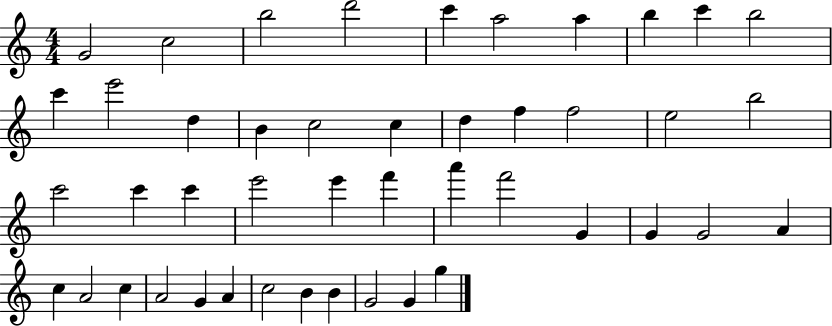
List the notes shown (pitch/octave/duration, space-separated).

G4/h C5/h B5/h D6/h C6/q A5/h A5/q B5/q C6/q B5/h C6/q E6/h D5/q B4/q C5/h C5/q D5/q F5/q F5/h E5/h B5/h C6/h C6/q C6/q E6/h E6/q F6/q A6/q F6/h G4/q G4/q G4/h A4/q C5/q A4/h C5/q A4/h G4/q A4/q C5/h B4/q B4/q G4/h G4/q G5/q